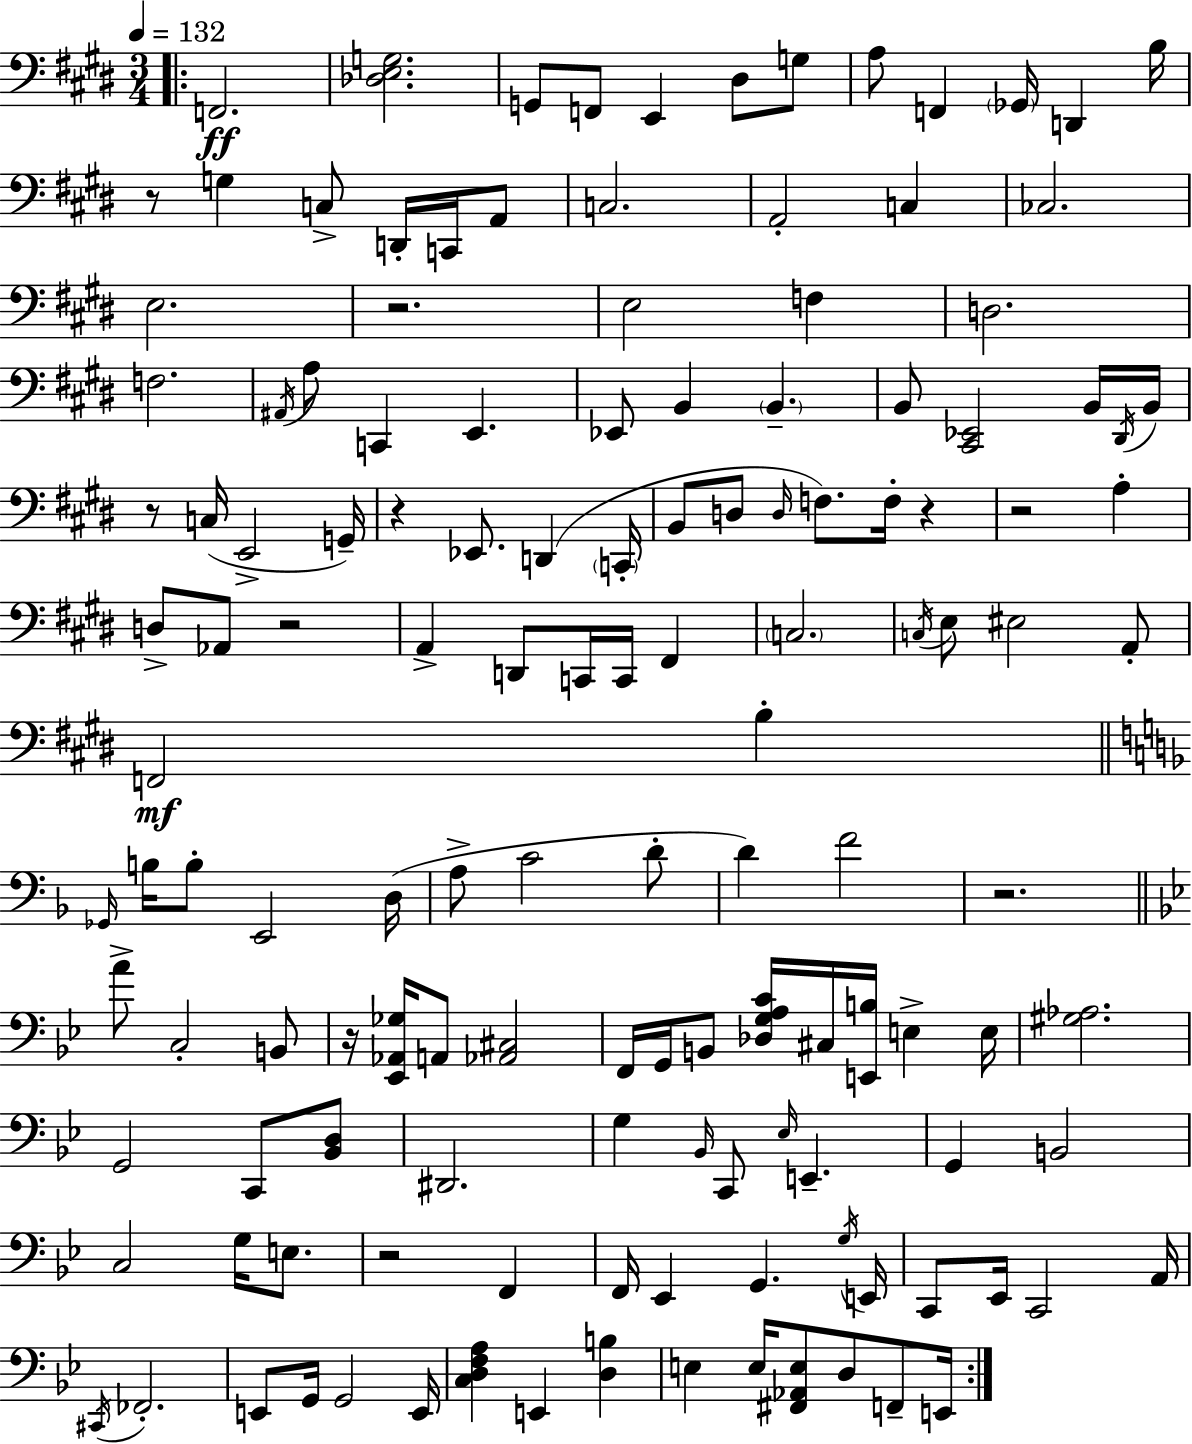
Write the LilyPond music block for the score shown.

{
  \clef bass
  \numericTimeSignature
  \time 3/4
  \key e \major
  \tempo 4 = 132
  \repeat volta 2 { \bar ".|:" f,2.\ff | <des e g>2. | g,8 f,8 e,4 dis8 g8 | a8 f,4 \parenthesize ges,16 d,4 b16 | \break r8 g4 c8-> d,16-. c,16 a,8 | c2. | a,2-. c4 | ces2. | \break e2. | r2. | e2 f4 | d2. | \break f2. | \acciaccatura { ais,16 } a8 c,4 e,4. | ees,8 b,4 \parenthesize b,4.-- | b,8 <cis, ees,>2 b,16 \acciaccatura { dis,16 } b,16 | \break r8 c16( e,2-> g,16--) | r4 ees,8. d,4( \parenthesize c,16-. | b,8 d8 \grace { d16 }) f8. f16-. r4 | r2 a4-. | \break d8-> aes,8 r2 | a,4-> d,8 c,16 c,16 fis,4 | \parenthesize c2. | \acciaccatura { c16 } e8 eis2 a,8-. | \break f,2\mf b4-. | \bar "||" \break \key f \major \grace { ges,16 } b16 b8-. e,2 d16( | a8-> c'2 d'8-. | d'4) f'2 | r2. | \break \bar "||" \break \key g \minor a'8-> c2-. b,8 | r16 <ees, aes, ges>16 a,8 <aes, cis>2 | f,16 g,16 b,8 <des g a c'>16 cis16 <e, b>16 e4-> e16 | <gis aes>2. | \break g,2 c,8 <bes, d>8 | dis,2. | g4 \grace { bes,16 } c,8 \grace { ees16 } e,4.-- | g,4 b,2 | \break c2 g16 e8. | r2 f,4 | f,16 ees,4 g,4. \acciaccatura { g16 } e,16 | c,8 ees,16 c,2 a,16 | \break \acciaccatura { cis,16 } fes,2.-. | e,8 g,16 g,2 e,16 | <c d f a>4 e,4 <d b>4 | e4 e16 <fis, aes, e>8 d8 f,8-- e,16 | \break }
}